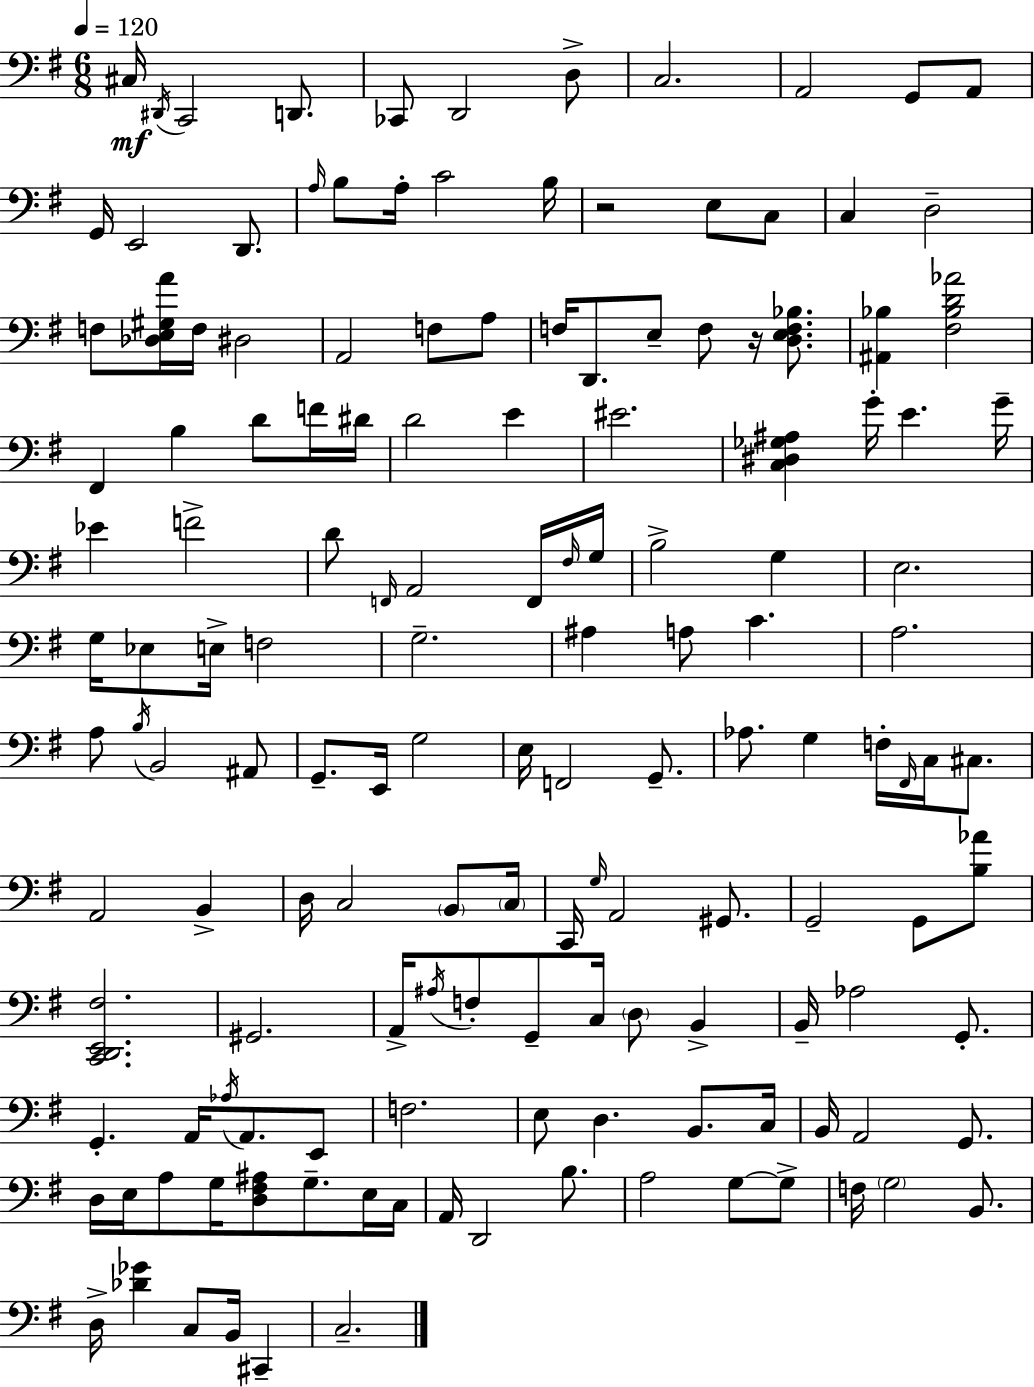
X:1
T:
M:6/8
L:1/8
Q:1/4=120
K:Em clef=bass
!mf!^C,/2 {/^D,,/2} =C,,4 =D,,3/2 | _C,, D,,4 !accent!D, | C,6 | A,,4 G,, A,, |
G,,/2 E,,4 D,,3/2 | {A,/2} B, .A,/2 C4 B,/2 | z4 E, C, | C,2 !tenuto!D,4 |
=F, [_D,E,^G,A]/2 =F,/2 ^D,4 | A,,4 =F, A, | =F,/2 D,,3/2 !tenuto!E, =F, z/2 [D,E,=F,_B,]3/2 | [^A,,_B,]2 [F,_B,D_A]4 |
F,,2 B,2 D =F/2 ^D/2 | D4 E2 | ^E6 | [C,^D,_G,^A,]2 .=G/2 E3 !tenuto!=G/2 |
_E2 !accent!=F4 | D {=F,,/2} A,,4 =F,,/2 {^F,/2} G,/2 | !accent!B,4 G,2 | E,6 |
G,/2 _E, !accent!=E,/2 =F,4 | !tenuto!G,6 | ^A,2 =A, C3 | A,6 |
A, {/B,/2} B,,4 ^A,, | !tenuto!G,,3/2 E,,/2 G,4 | E,/2 =F,,4 !tenuto!G,,3/2 | _A,3/2 G,2 .=F,/2 {^F,,/2} C,/2 ^C,3/2 |
A,,4 !accent!B,,2 | D,/2 C,4 B,, C,/2 | C,,/2 {G,/2} A,,4 ^G,,3/2 | !tenuto!G,,4 G,, [B,_A] |
[C,,D,,E,,F,]6 | ^G,,6 | !accent!A,,/2 {/^A,/2} .=F, !tenuto!G,, C,/2 D, !accent!B,,2 | !tenuto!B,,/2 _A,4 .G,,3/2 |
.G,,3 A,,/2 {/_A,/2} =A,,3/2 E,, | =F,6 | E, D,3 B,,3/2 C,/2 | B,,/2 A,,4 G,,3/2 |
D,/2 E,/2 A, G,/2 [D,F,^A,] !tenuto!G,3/2 E,/2 C,/2 | A,,/2 D,,4 B,3/2 | A,4 G,- !accent!G, | =F,/2 G,4 B,,3/2 |
!accent!D,/2 [_D_G]2 C, B,,/2 !tenuto!^C,,2 | !tenuto!C,6 |]